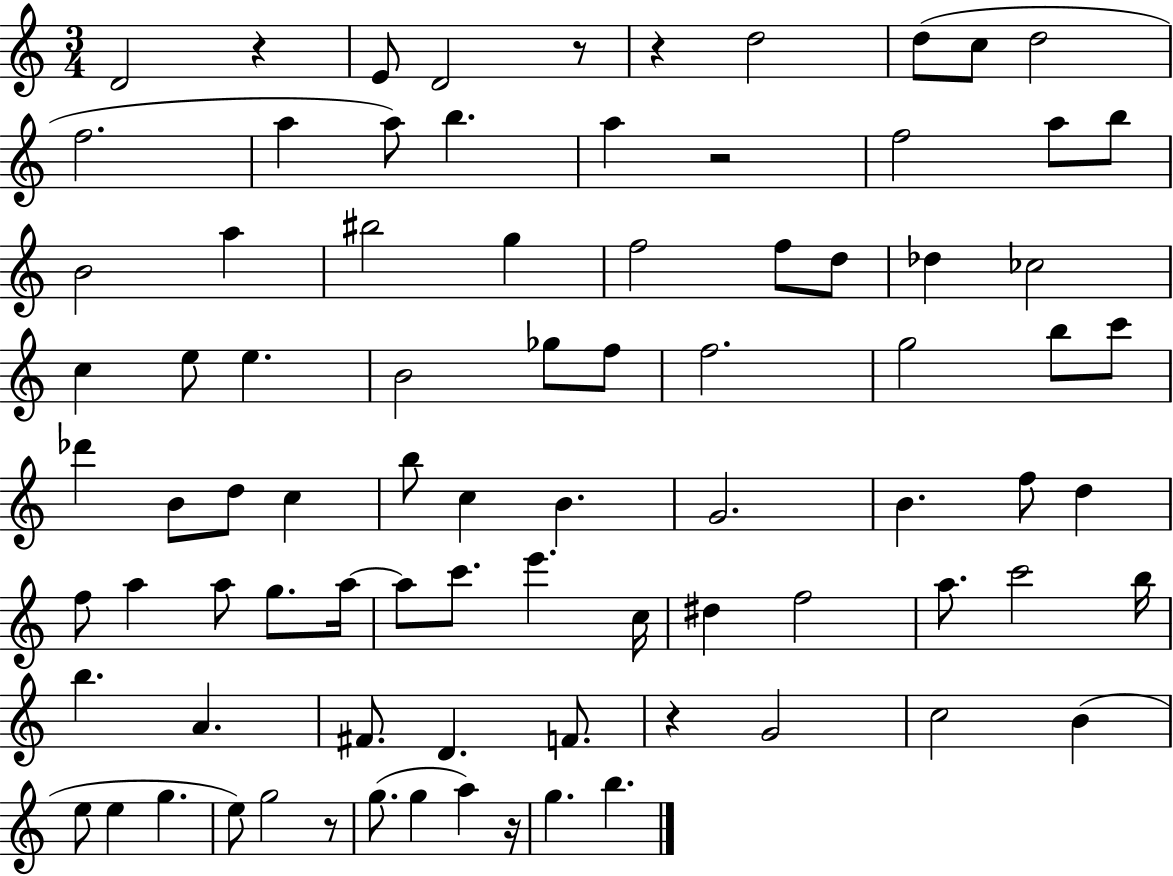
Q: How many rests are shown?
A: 7